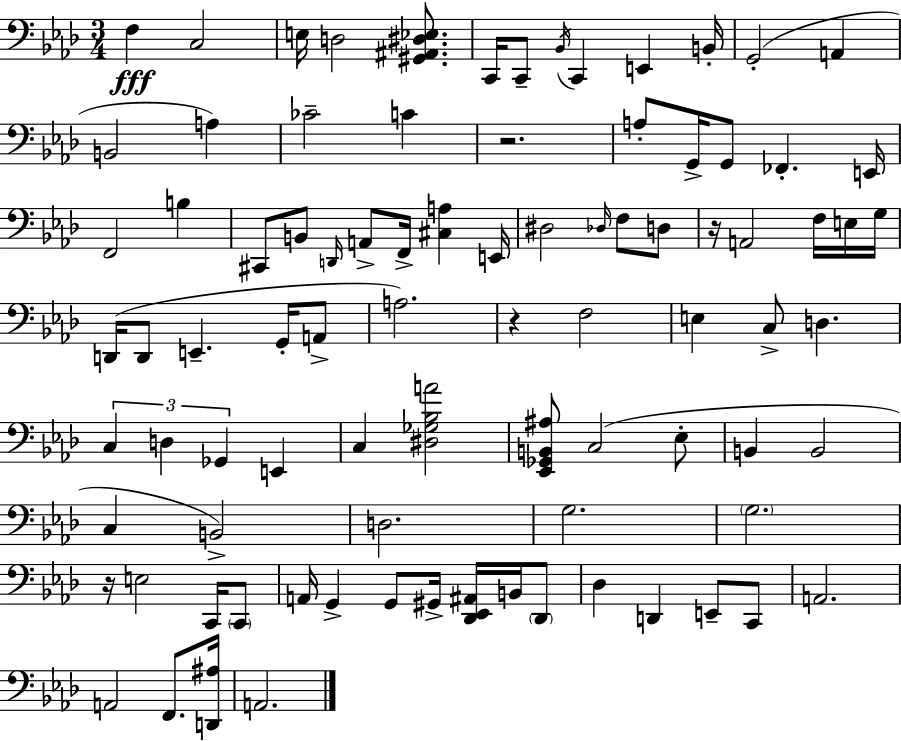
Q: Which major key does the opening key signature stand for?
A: Ab major